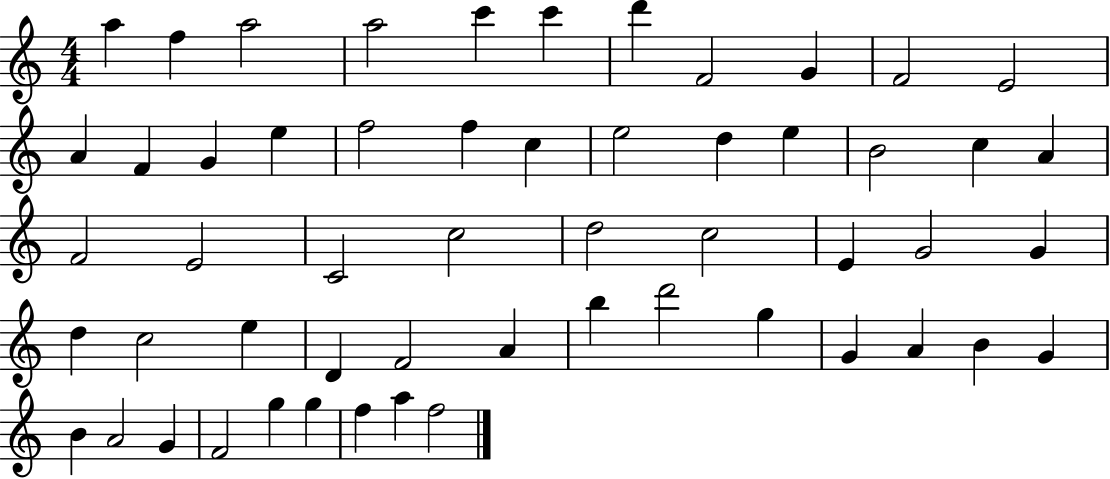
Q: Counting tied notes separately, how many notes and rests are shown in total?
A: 55